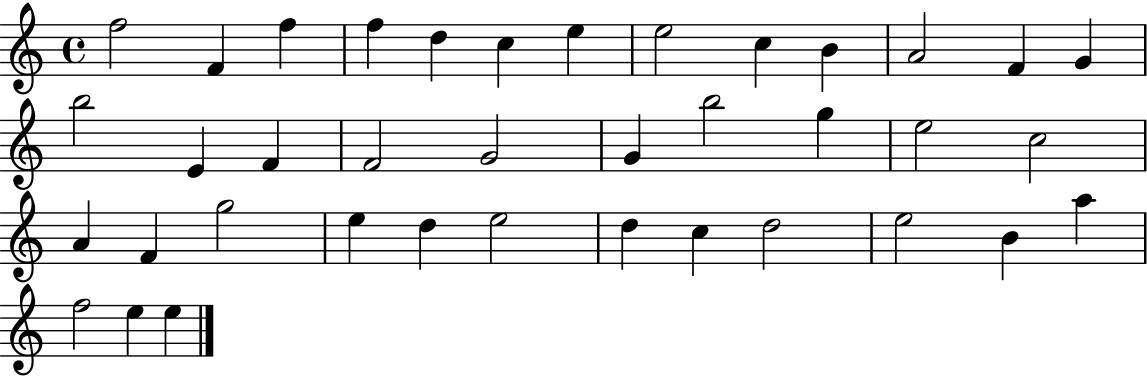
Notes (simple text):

F5/h F4/q F5/q F5/q D5/q C5/q E5/q E5/h C5/q B4/q A4/h F4/q G4/q B5/h E4/q F4/q F4/h G4/h G4/q B5/h G5/q E5/h C5/h A4/q F4/q G5/h E5/q D5/q E5/h D5/q C5/q D5/h E5/h B4/q A5/q F5/h E5/q E5/q